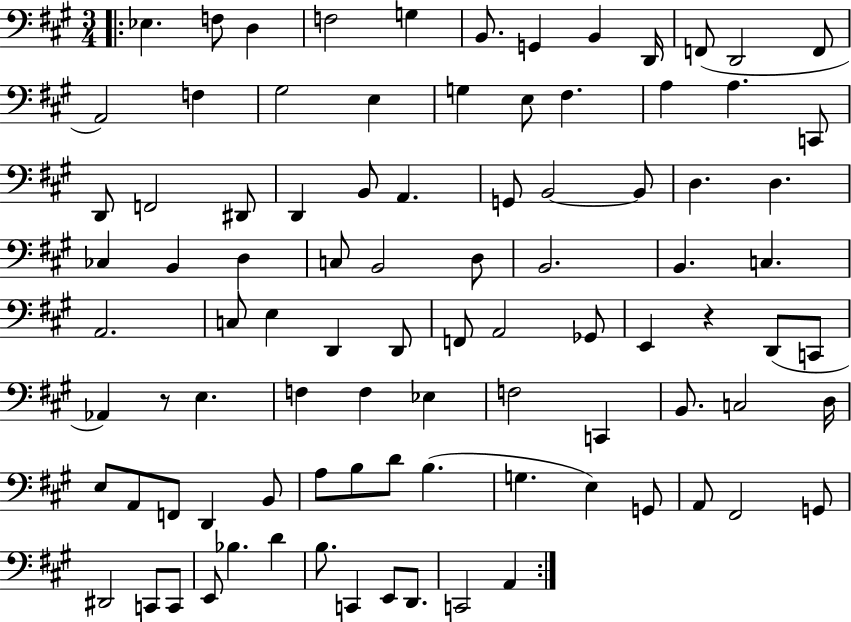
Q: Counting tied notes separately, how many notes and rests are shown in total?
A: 92